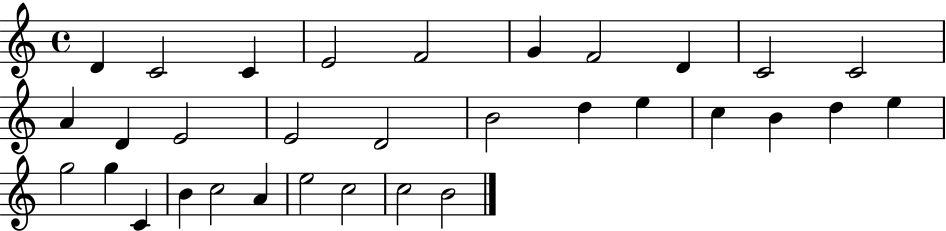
{
  \clef treble
  \time 4/4
  \defaultTimeSignature
  \key c \major
  d'4 c'2 c'4 | e'2 f'2 | g'4 f'2 d'4 | c'2 c'2 | \break a'4 d'4 e'2 | e'2 d'2 | b'2 d''4 e''4 | c''4 b'4 d''4 e''4 | \break g''2 g''4 c'4 | b'4 c''2 a'4 | e''2 c''2 | c''2 b'2 | \break \bar "|."
}